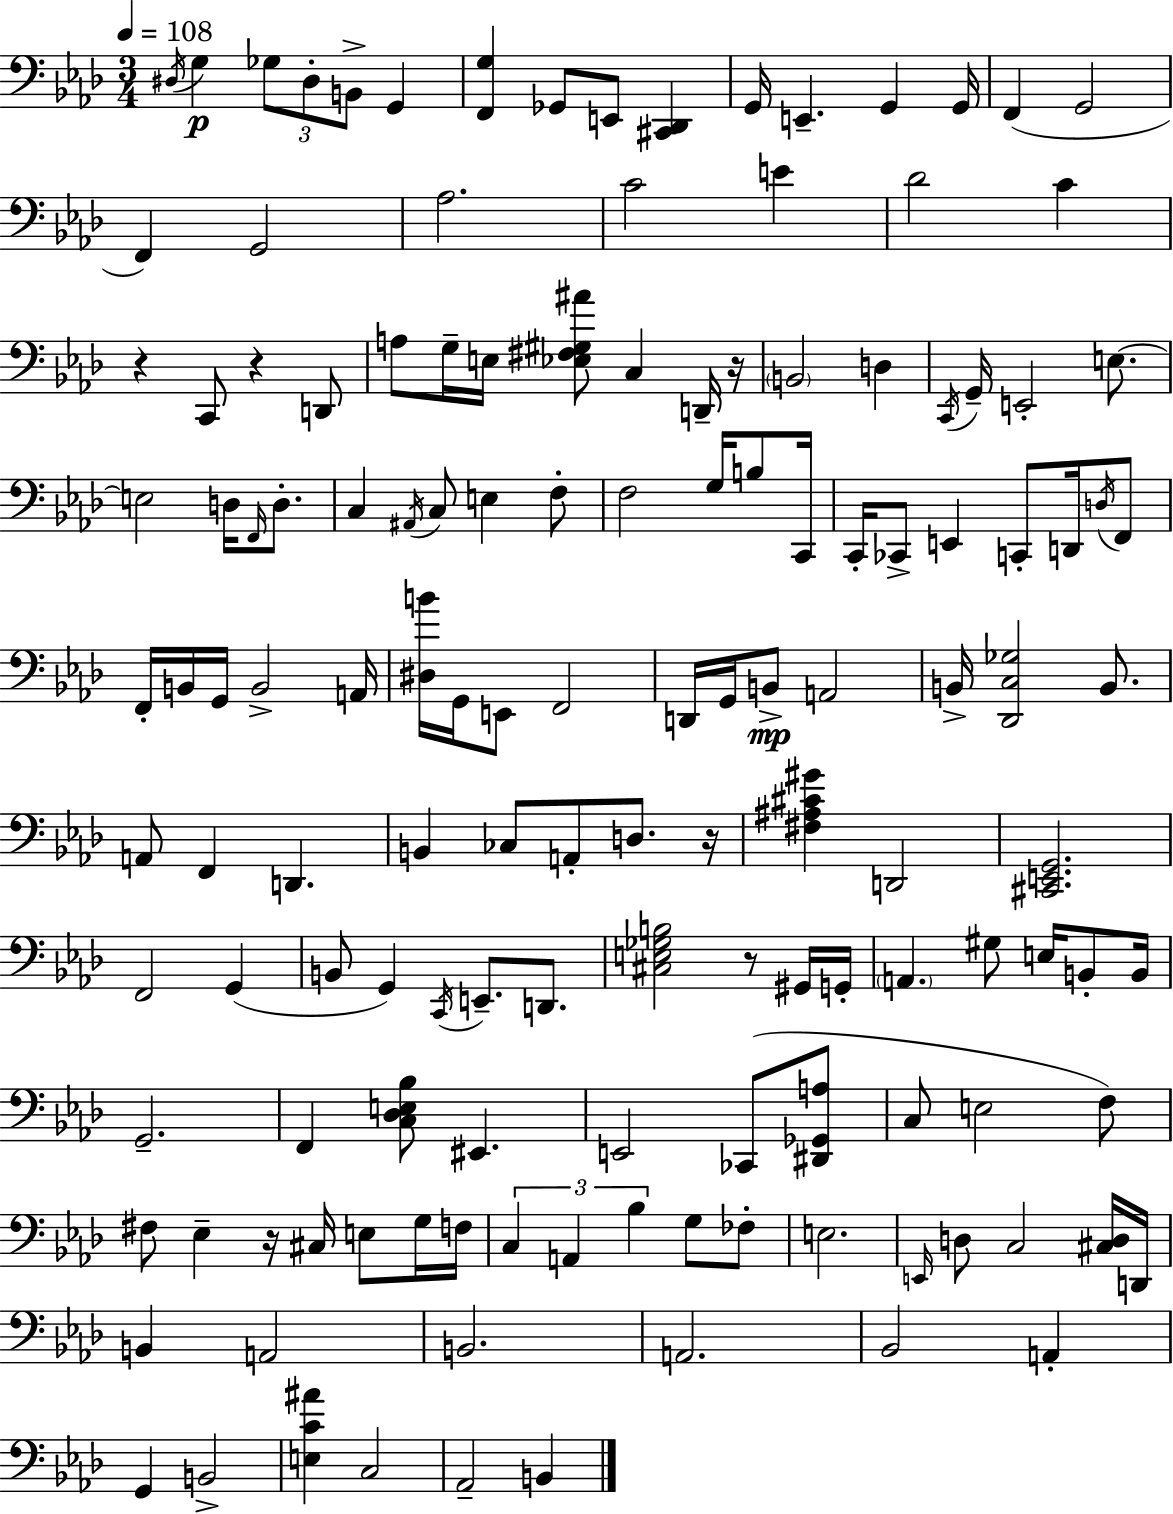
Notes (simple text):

{D#3/s} G3/q 3(Gb3/e D#3/e B2/e) G2/q [F2,G3]/q Gb2/e E2/e [C#2,Db2]/q G2/s E2/q. G2/q G2/s F2/q G2/h F2/q G2/h Ab3/h. C4/h E4/q Db4/h C4/q R/q C2/e R/q D2/e A3/e G3/s E3/s [Eb3,F#3,G#3,A#4]/e C3/q D2/s R/s B2/h D3/q {C2/s} G2/s E2/h E3/e. E3/h D3/s {F2/s} D3/e. C3/q {A#2/s} C3/e E3/q F3/e F3/h G3/s B3/e C2/s C2/s Cb2/e E2/q C2/e D2/s {D3/s} F2/e F2/s B2/s G2/s B2/h A2/s [D#3,B4]/s G2/s E2/e F2/h D2/s G2/s B2/e A2/h B2/s [Db2,C3,Gb3]/h B2/e. A2/e F2/q D2/q. B2/q Cb3/e A2/e D3/e. R/s [F#3,A#3,C#4,G#4]/q D2/h [C#2,E2,G2]/h. F2/h G2/q B2/e G2/q {C2/s} E2/e. D2/e. [C#3,E3,Gb3,B3]/h R/e G#2/s G2/s A2/q. G#3/e E3/s B2/e B2/s G2/h. F2/q [C3,Db3,E3,Bb3]/e E#2/q. E2/h Cb2/e [D#2,Gb2,A3]/e C3/e E3/h F3/e F#3/e Eb3/q R/s C#3/s E3/e G3/s F3/s 3(C3/q A2/q Bb3/q) G3/e Fb3/e E3/h. {E2/s} D3/e C3/h [C#3,D3]/s D2/s B2/q A2/h B2/h. A2/h. Bb2/h A2/q G2/q B2/h [E3,C4,A#4]/q C3/h Ab2/h B2/q